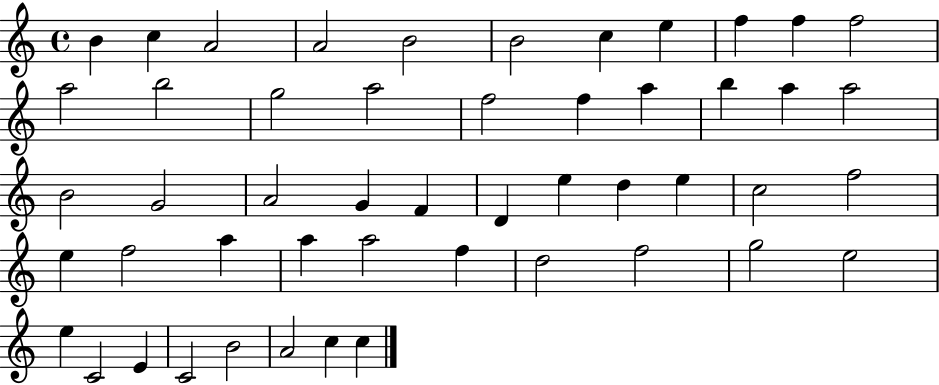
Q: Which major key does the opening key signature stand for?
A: C major